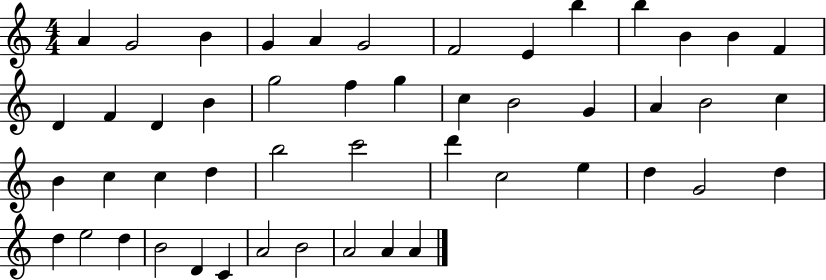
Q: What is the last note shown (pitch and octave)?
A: A4